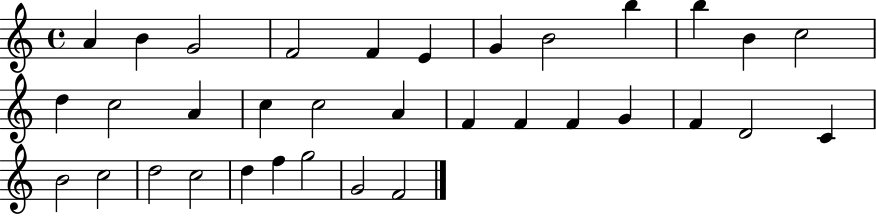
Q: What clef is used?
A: treble